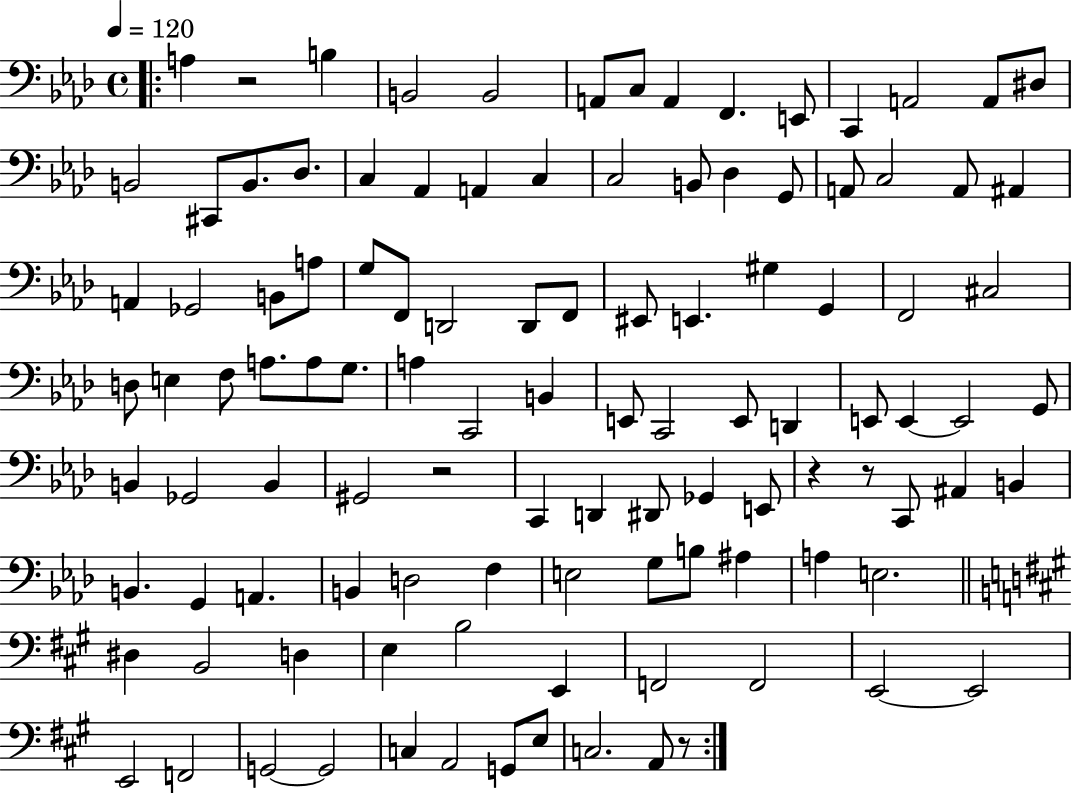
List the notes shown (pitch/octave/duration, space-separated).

A3/q R/h B3/q B2/h B2/h A2/e C3/e A2/q F2/q. E2/e C2/q A2/h A2/e D#3/e B2/h C#2/e B2/e. Db3/e. C3/q Ab2/q A2/q C3/q C3/h B2/e Db3/q G2/e A2/e C3/h A2/e A#2/q A2/q Gb2/h B2/e A3/e G3/e F2/e D2/h D2/e F2/e E#2/e E2/q. G#3/q G2/q F2/h C#3/h D3/e E3/q F3/e A3/e. A3/e G3/e. A3/q C2/h B2/q E2/e C2/h E2/e D2/q E2/e E2/q E2/h G2/e B2/q Gb2/h B2/q G#2/h R/h C2/q D2/q D#2/e Gb2/q E2/e R/q R/e C2/e A#2/q B2/q B2/q. G2/q A2/q. B2/q D3/h F3/q E3/h G3/e B3/e A#3/q A3/q E3/h. D#3/q B2/h D3/q E3/q B3/h E2/q F2/h F2/h E2/h E2/h E2/h F2/h G2/h G2/h C3/q A2/h G2/e E3/e C3/h. A2/e R/e